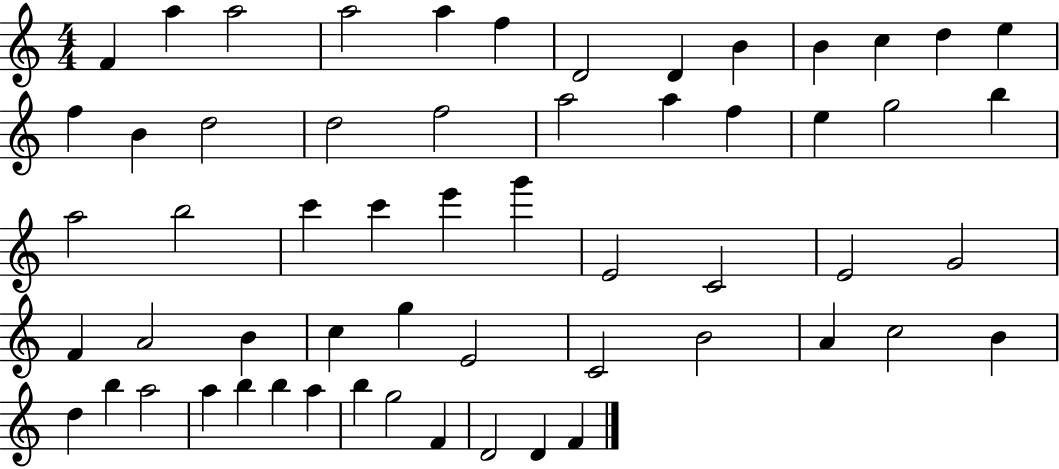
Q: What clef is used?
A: treble